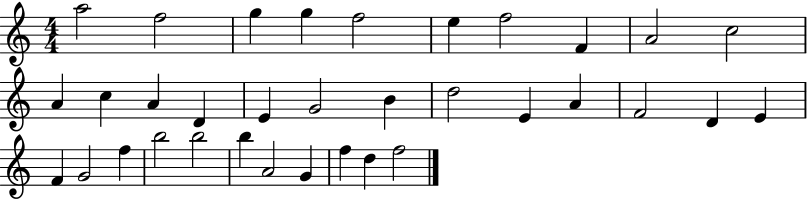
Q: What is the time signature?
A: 4/4